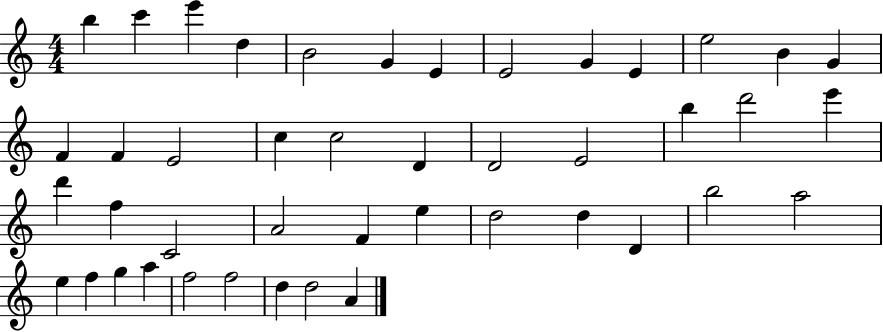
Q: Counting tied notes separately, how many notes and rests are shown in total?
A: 44